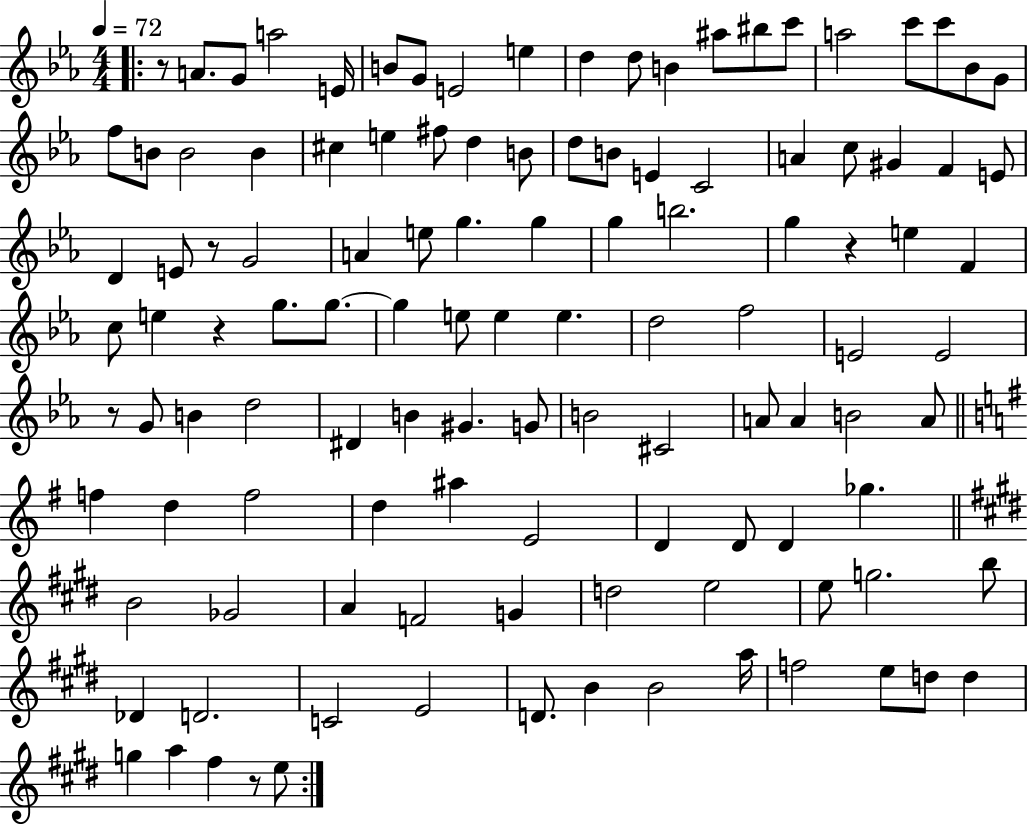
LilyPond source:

{
  \clef treble
  \numericTimeSignature
  \time 4/4
  \key ees \major
  \tempo 4 = 72
  \repeat volta 2 { \bar ".|:" r8 a'8. g'8 a''2 e'16 | b'8 g'8 e'2 e''4 | d''4 d''8 b'4 ais''8 bis''8 c'''8 | a''2 c'''8 c'''8 bes'8 g'8 | \break f''8 b'8 b'2 b'4 | cis''4 e''4 fis''8 d''4 b'8 | d''8 b'8 e'4 c'2 | a'4 c''8 gis'4 f'4 e'8 | \break d'4 e'8 r8 g'2 | a'4 e''8 g''4. g''4 | g''4 b''2. | g''4 r4 e''4 f'4 | \break c''8 e''4 r4 g''8. g''8.~ | g''4 e''8 e''4 e''4. | d''2 f''2 | e'2 e'2 | \break r8 g'8 b'4 d''2 | dis'4 b'4 gis'4. g'8 | b'2 cis'2 | a'8 a'4 b'2 a'8 | \break \bar "||" \break \key g \major f''4 d''4 f''2 | d''4 ais''4 e'2 | d'4 d'8 d'4 ges''4. | \bar "||" \break \key e \major b'2 ges'2 | a'4 f'2 g'4 | d''2 e''2 | e''8 g''2. b''8 | \break des'4 d'2. | c'2 e'2 | d'8. b'4 b'2 a''16 | f''2 e''8 d''8 d''4 | \break g''4 a''4 fis''4 r8 e''8 | }
}